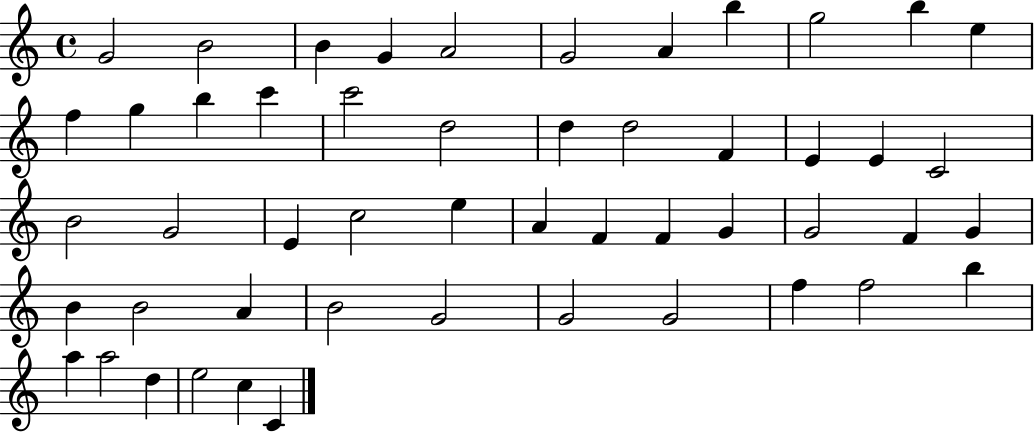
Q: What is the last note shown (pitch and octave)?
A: C4